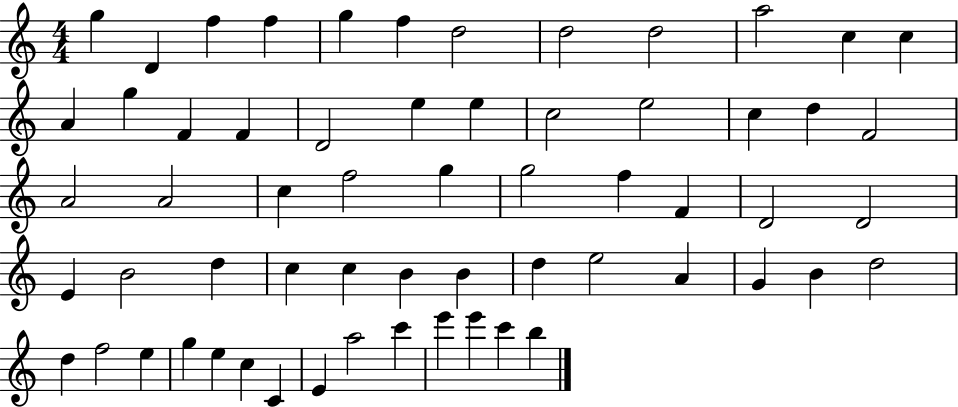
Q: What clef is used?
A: treble